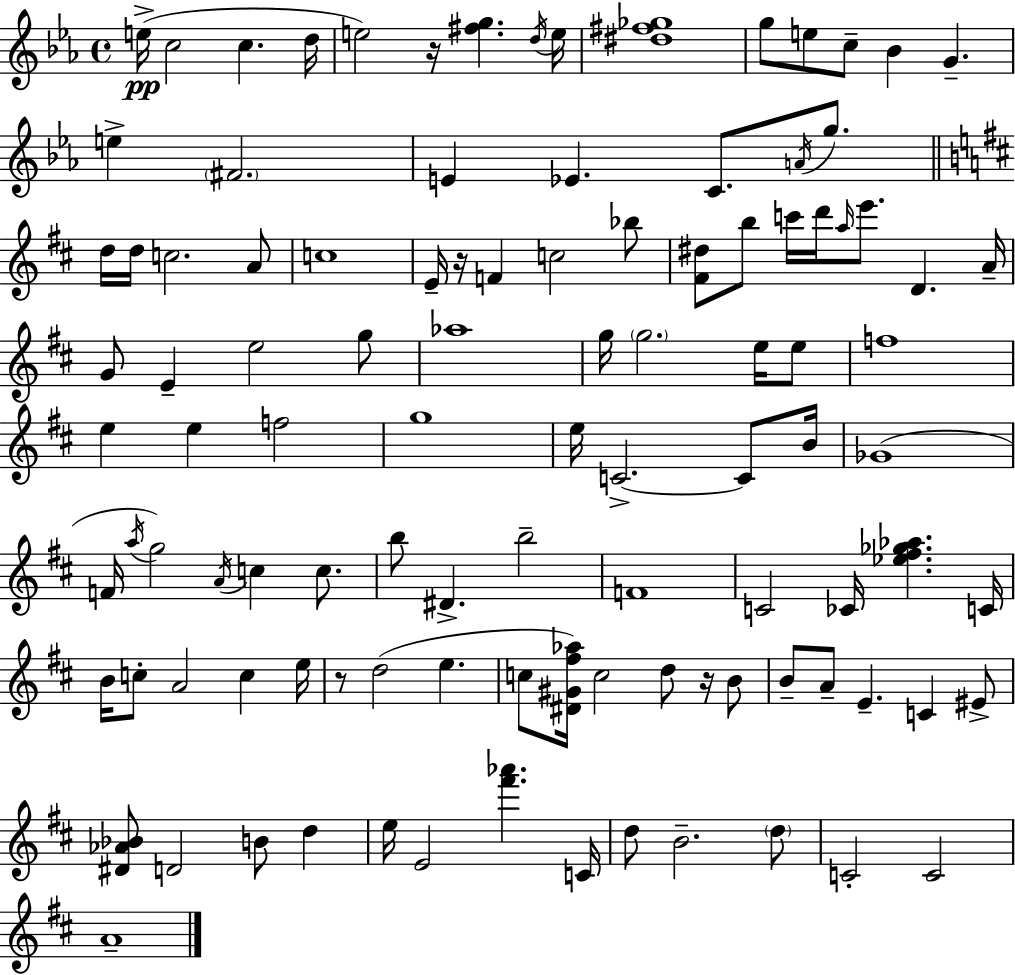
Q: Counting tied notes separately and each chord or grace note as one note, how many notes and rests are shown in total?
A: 106